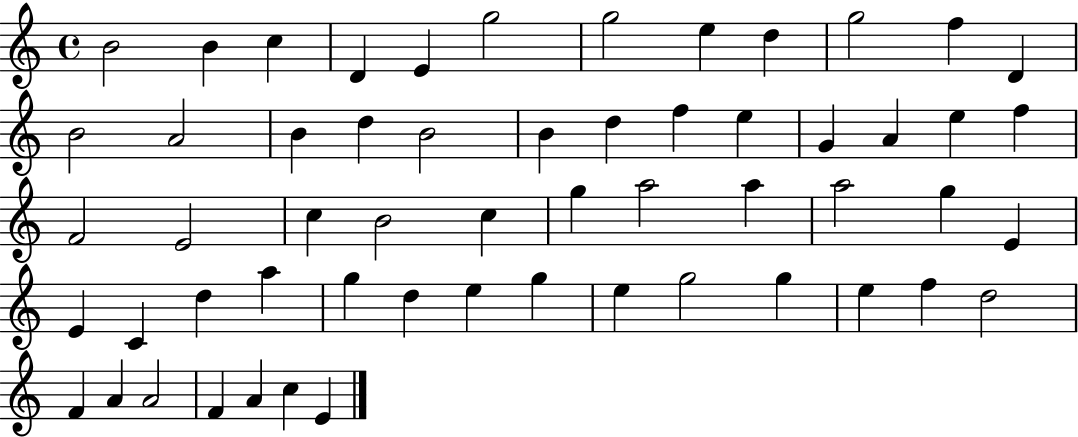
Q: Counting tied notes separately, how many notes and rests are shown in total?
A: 57